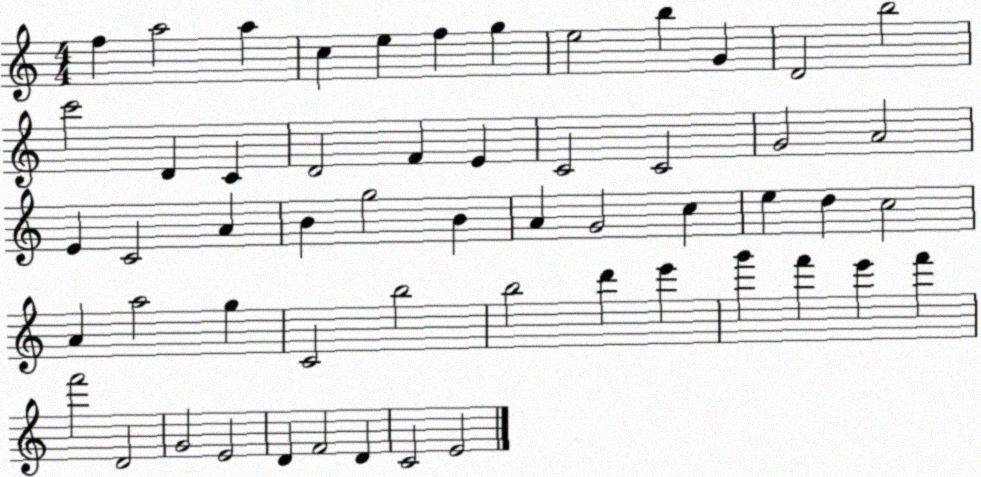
X:1
T:
M:4/4
L:1/8
K:C
f2 a4 a2 | c2 e2 f2 g2 | e4 b2 G2 | D4 b4 |
c'4 D2 C2 | D4 F2 E2 | C4 C4 | G4 A4 |
E2 C4 A2 | B2 g4 B2 | A2 G4 c2 | e2 d2 c4 |
A2 a4 g2 | C4 b4 | b4 d'2 e'2 | g'2 f'2 e'2 f'2 |
f'4 D4 | G4 E4 | D2 F4 D2 | C4 E4 |]